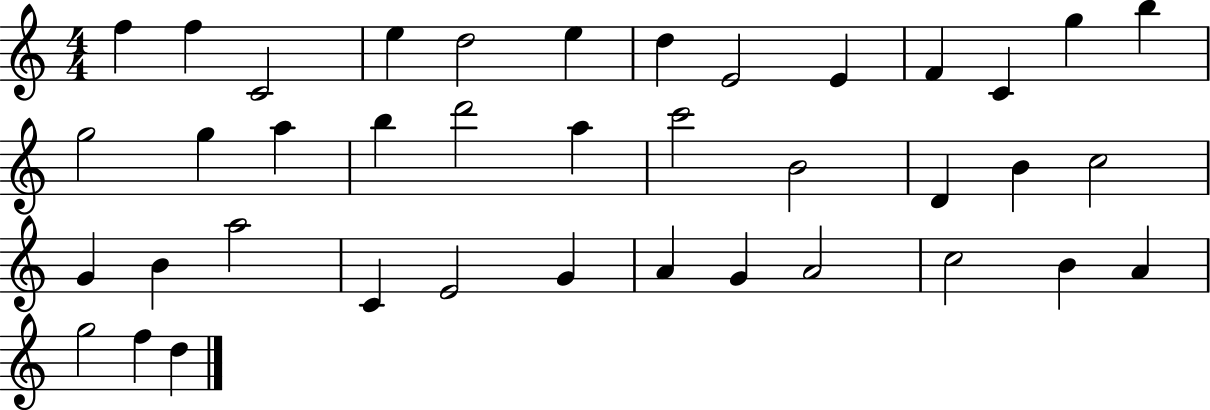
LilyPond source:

{
  \clef treble
  \numericTimeSignature
  \time 4/4
  \key c \major
  f''4 f''4 c'2 | e''4 d''2 e''4 | d''4 e'2 e'4 | f'4 c'4 g''4 b''4 | \break g''2 g''4 a''4 | b''4 d'''2 a''4 | c'''2 b'2 | d'4 b'4 c''2 | \break g'4 b'4 a''2 | c'4 e'2 g'4 | a'4 g'4 a'2 | c''2 b'4 a'4 | \break g''2 f''4 d''4 | \bar "|."
}